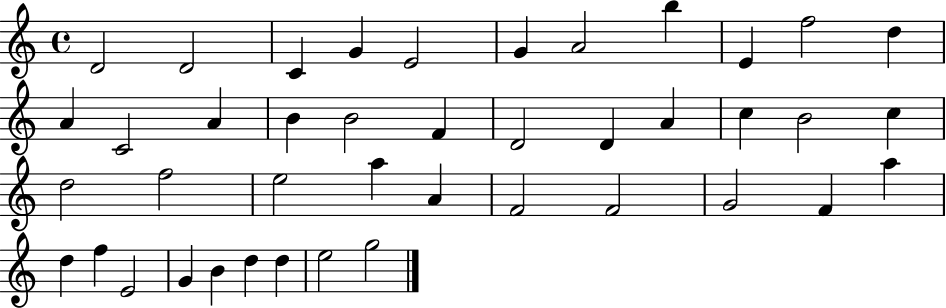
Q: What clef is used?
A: treble